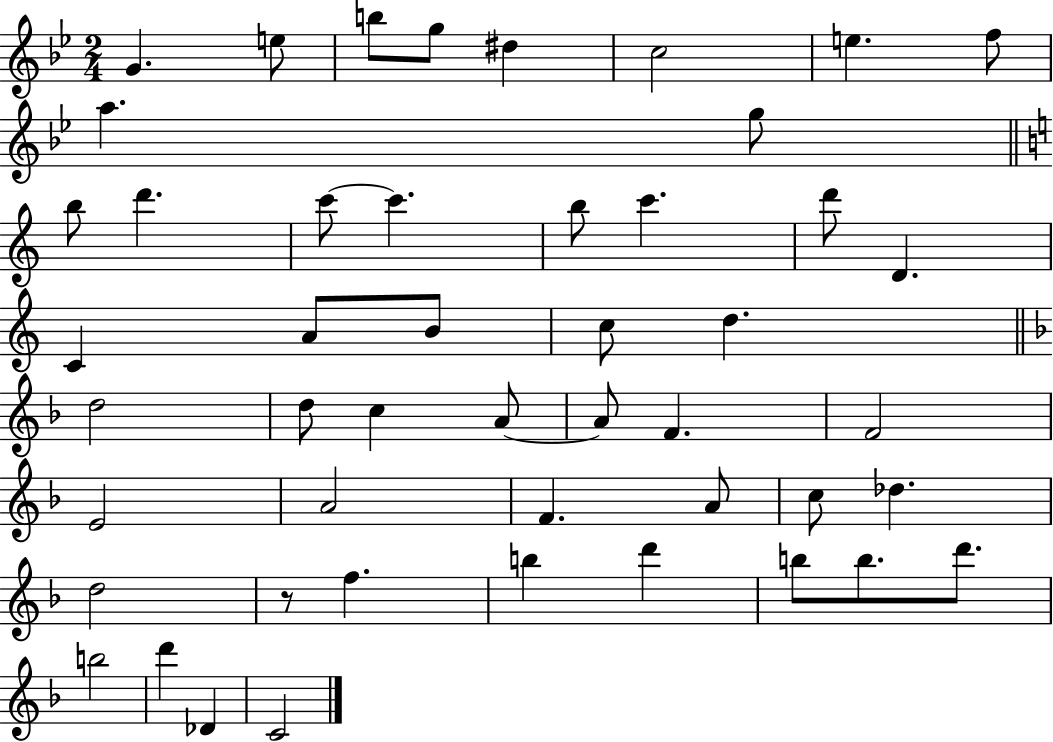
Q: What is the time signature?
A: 2/4